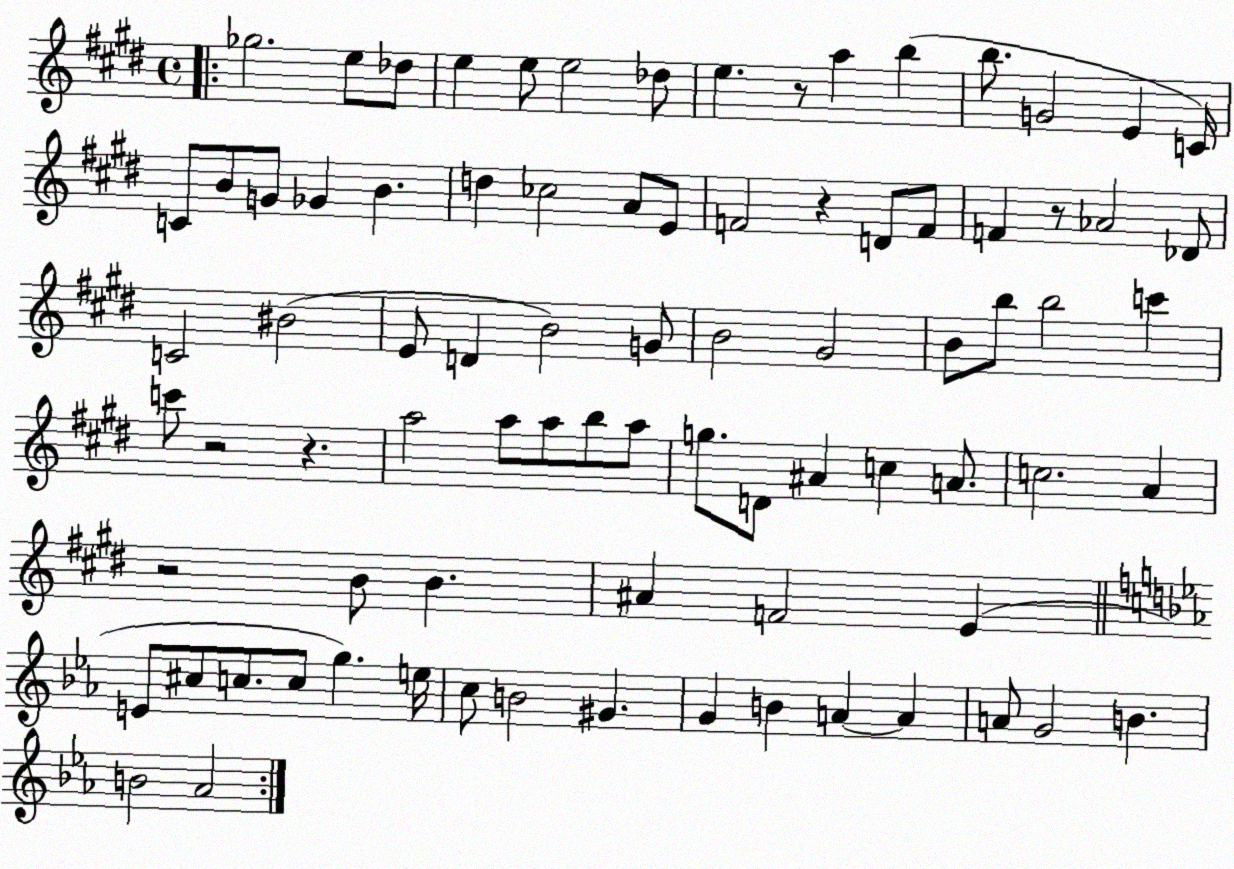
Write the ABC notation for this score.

X:1
T:
M:C
L:1/8
K:E
|: _g6 e _d | e2 e e4 _d | e3 z a2 (b2 | b3/2 =G4 E2 =C/2) |
=C B =G _G2 B3 | =d2 _c4 A E | =F4 z2 =D =F | =F2 z _A4 _D |
=C4 (^B4 | E =D2 B4) =G | B4 G4 | B b b4 =c'2 |
=c' z4 z3 | a4 a a b a | =g3/2 =D ^A2 =c2 =A3/2 | =c6 A2 |
z4 B B3 | ^A2 =F4 (E2 ||
K:Cm
=E ^c =c3/2 =c g3) =e/2 | c =B4 ^G3 | G2 =B2 =A2- =A2 | =A G4 =B3 |
=B4 A4 :|